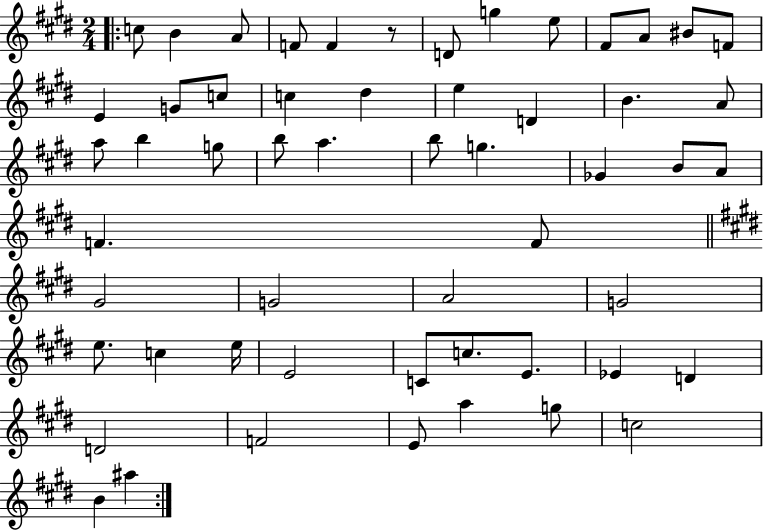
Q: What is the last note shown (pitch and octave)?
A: A#5